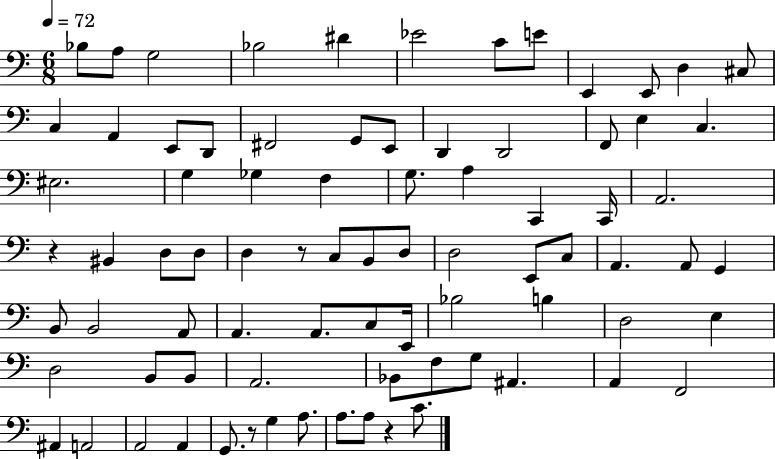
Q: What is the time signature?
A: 6/8